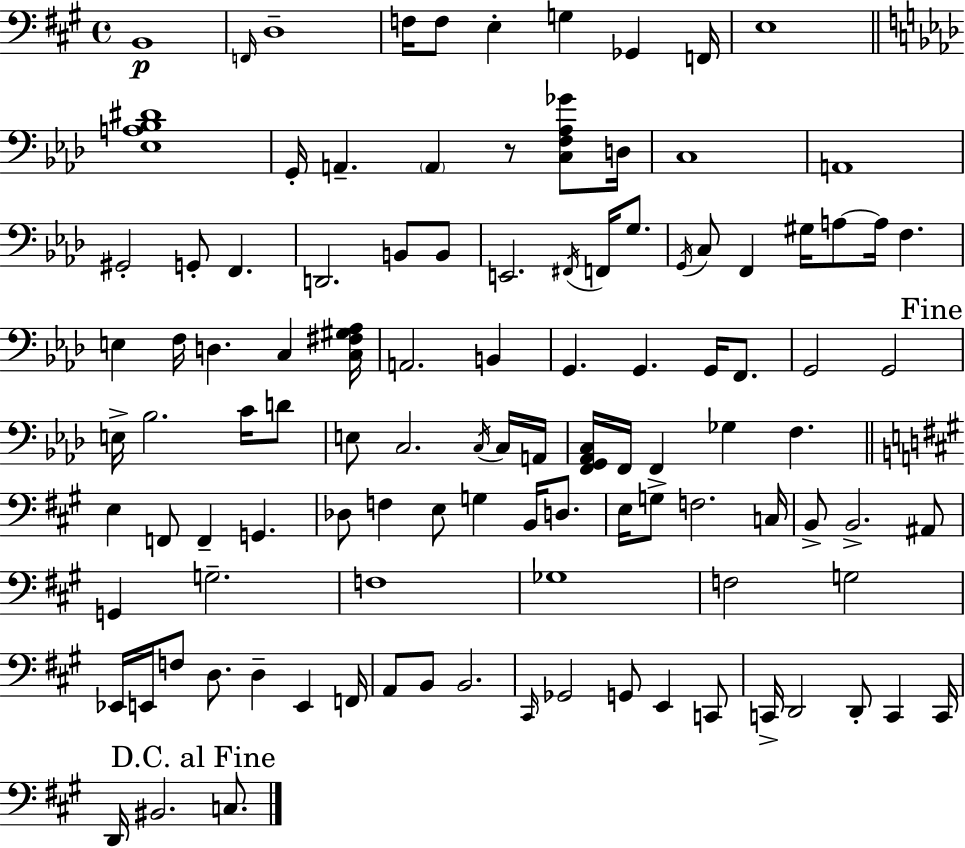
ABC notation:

X:1
T:
M:C
L:1/8
K:A clef=bass
!p!B,,8 | {=F,,/2} !tenuto!D,8 | =F,/2 =F, .E,2 =G,2 _G,,2 =F,,/2 | E,8 ||
K:Ab clef=bass
[E,=A,B,^D]8 | .G,,/2 !tenuto!=A,,3 =A,,2 z [C,F,_A,_G] =D,/2 | C,8 | =A,,8 |
.^G,,4 .=G,, F,,3 | =D,,6 =B,, =B,, | =E,,6 {/^F,,/2} =F,,/2 G,3/2 | {/G,,/2} C, F,,2 ^G,/2 =A,- =A,/2 F,3 |
=E,2 F,/2 =D,3 C,2 [C,^F,^G,A,]/2 | =A,,6 =B,,2 | G,,3 G,,3 G,,/2 F,,3/2 | G,,4 G,,4 "^Fine"|
!accent!=E,/2 B,6 C/2 =D | =E, C,6 {/C,/2} C,/2 =A,,/2 | [F,,G,,A,,C,]/2 F,,/2 F,,2 _G,2 F,3 ||
K:A clef=bass
E,2 =F,, !tenuto!=F,,2 =G,,3 | _D, =F,2 E, =G,2 B,,/2 =D,3/2 | E,/2 !accent!=G, =F,6 =C,/2 | !accent!B,, !accent!B,,6 ^A,, |
=G,,2 !tenuto!=G,6 | =F,8 | _G,8 | =F,4 =G,4 |
_E,,/2 =E,,/2 =F, D,3/2 !tenuto!D,2 =E,,2 =F,,/2 | A,, B,, B,,6 | {C,,/2} _G,,4 =G,, E,,2 =C,, | !accent!=C,,/2 D,,4 .D,, =C,,2 =C,,/2 |
D,,/2 ^B,,6 =C,3/2 "^D.C. al Fine"|]